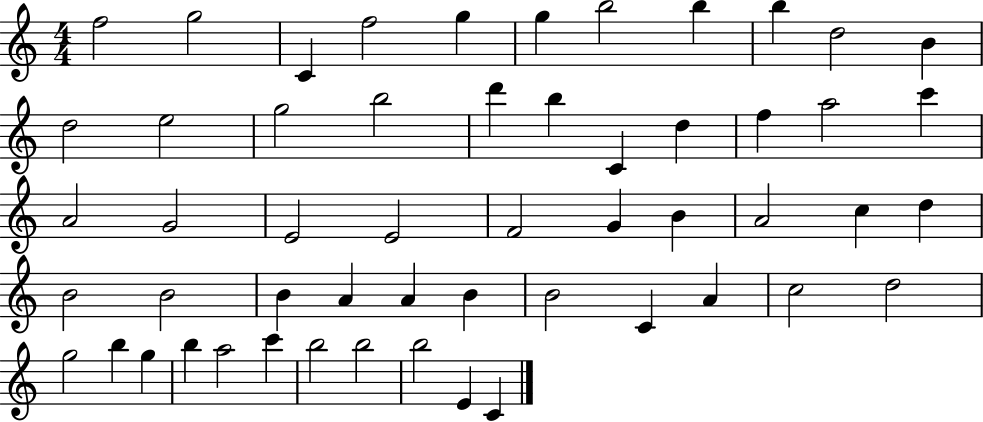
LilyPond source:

{
  \clef treble
  \numericTimeSignature
  \time 4/4
  \key c \major
  f''2 g''2 | c'4 f''2 g''4 | g''4 b''2 b''4 | b''4 d''2 b'4 | \break d''2 e''2 | g''2 b''2 | d'''4 b''4 c'4 d''4 | f''4 a''2 c'''4 | \break a'2 g'2 | e'2 e'2 | f'2 g'4 b'4 | a'2 c''4 d''4 | \break b'2 b'2 | b'4 a'4 a'4 b'4 | b'2 c'4 a'4 | c''2 d''2 | \break g''2 b''4 g''4 | b''4 a''2 c'''4 | b''2 b''2 | b''2 e'4 c'4 | \break \bar "|."
}